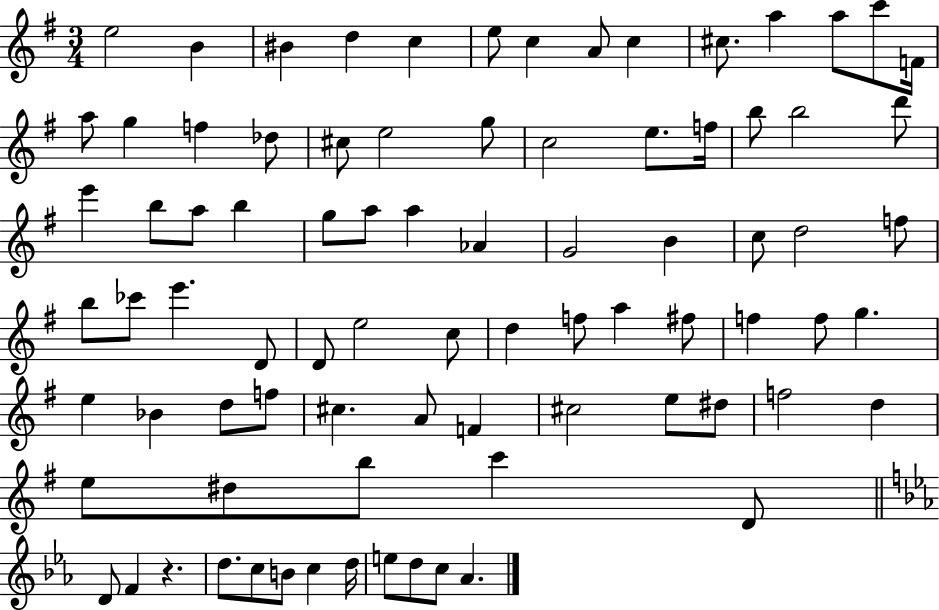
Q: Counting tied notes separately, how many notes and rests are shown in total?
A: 83